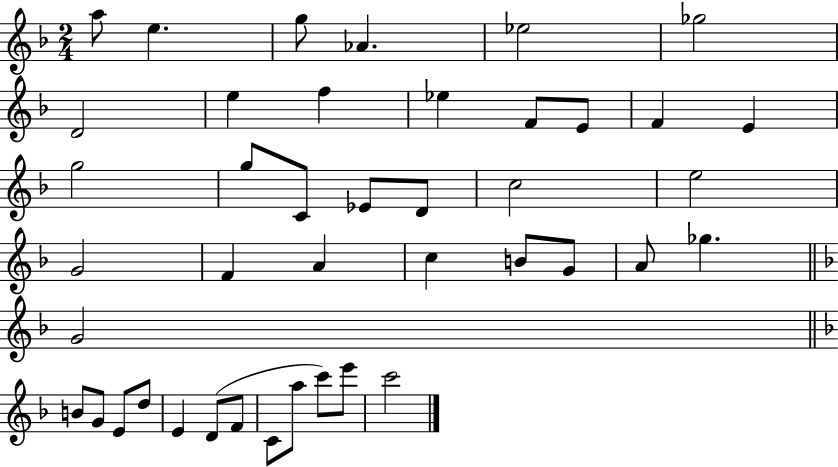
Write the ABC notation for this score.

X:1
T:
M:2/4
L:1/8
K:F
a e3 | g _A3 | _e4 | _g4 |
D4 | e2 f2 | _e2 F =E | F2 E2 |
g4 | g C _E D | c4 | e4 |
G4 | F2 A2 | c2 =B G | A _g3 ||
K:F
G4 ||
K:F
=B G E d | E2 (D F | C a c') e' | c'4 |]